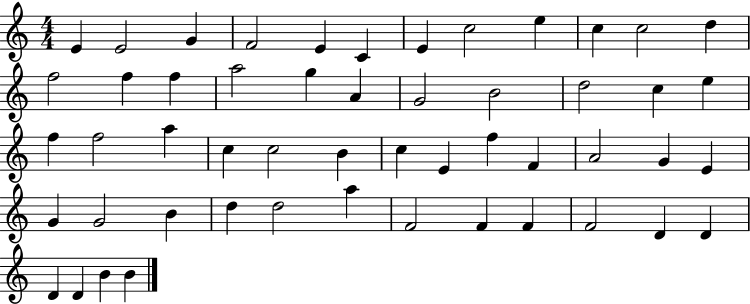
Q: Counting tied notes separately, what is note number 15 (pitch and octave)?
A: F5